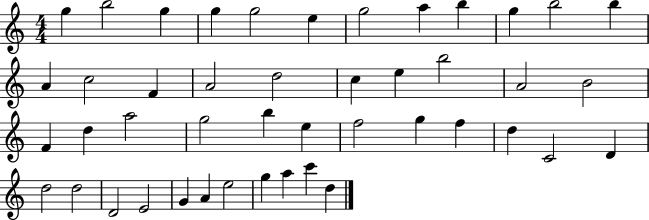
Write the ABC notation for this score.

X:1
T:
M:4/4
L:1/8
K:C
g2 b4 g2 | g2 g4 e2 | g4 a2 b2 | g2 b4 b2 |
A2 c4 F2 | A4 d4 | c2 e2 b4 | A4 B4 |
F2 d2 a4 | g4 b2 e2 | f4 g2 f2 | d2 C4 D2 |
d4 d4 | D4 E4 | G2 A2 e4 | g2 a2 c'2 d2 |]